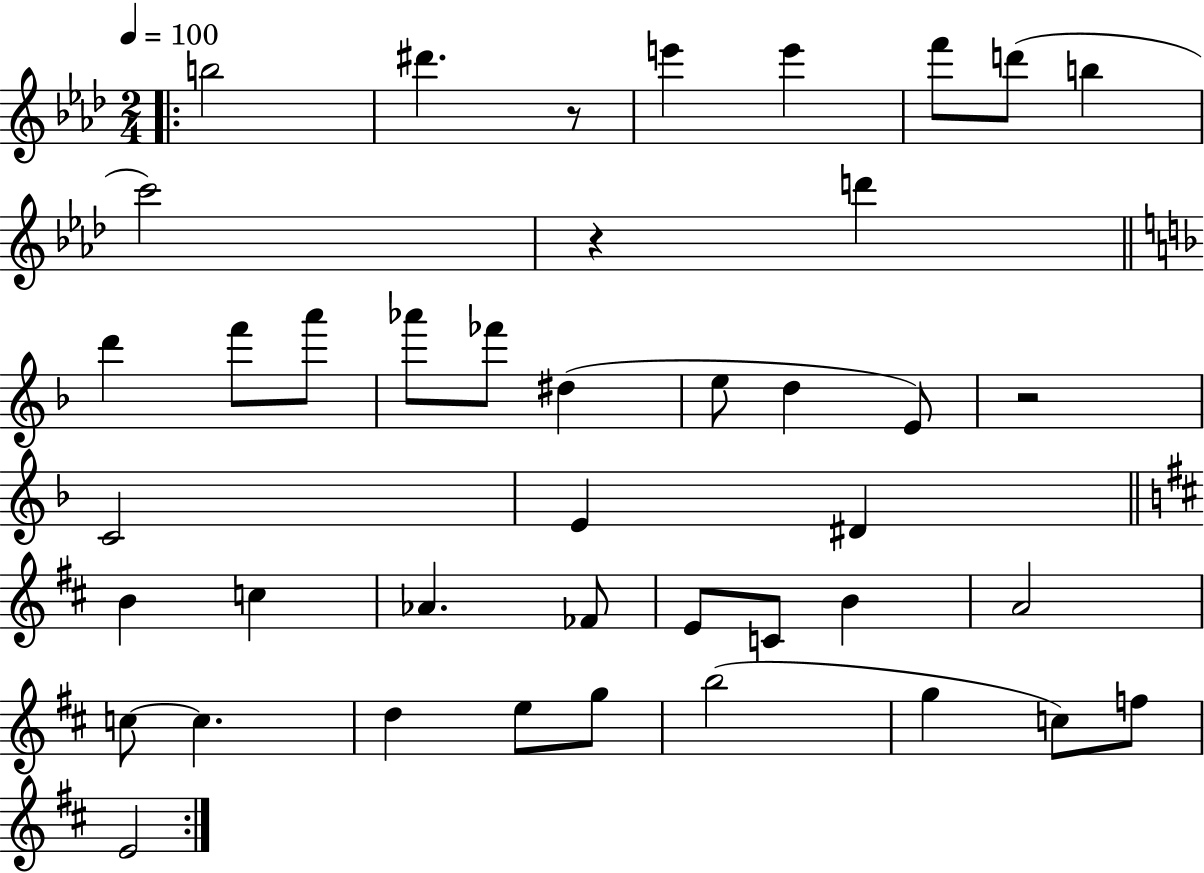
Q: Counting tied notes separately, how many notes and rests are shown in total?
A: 42